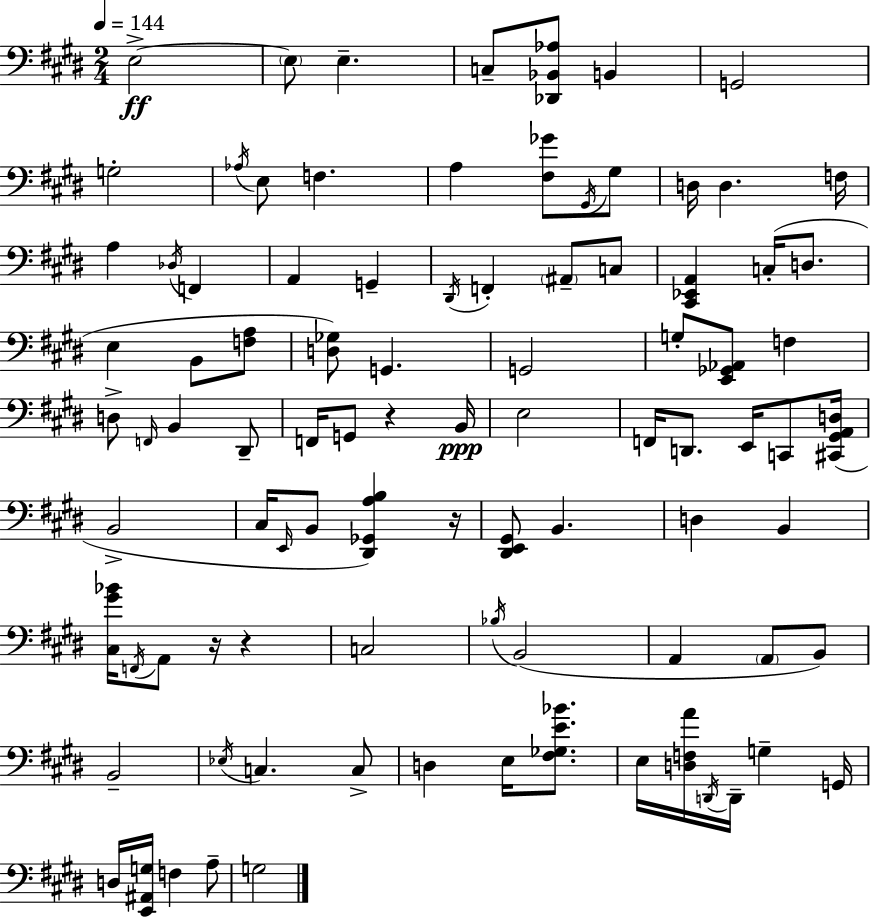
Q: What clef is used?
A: bass